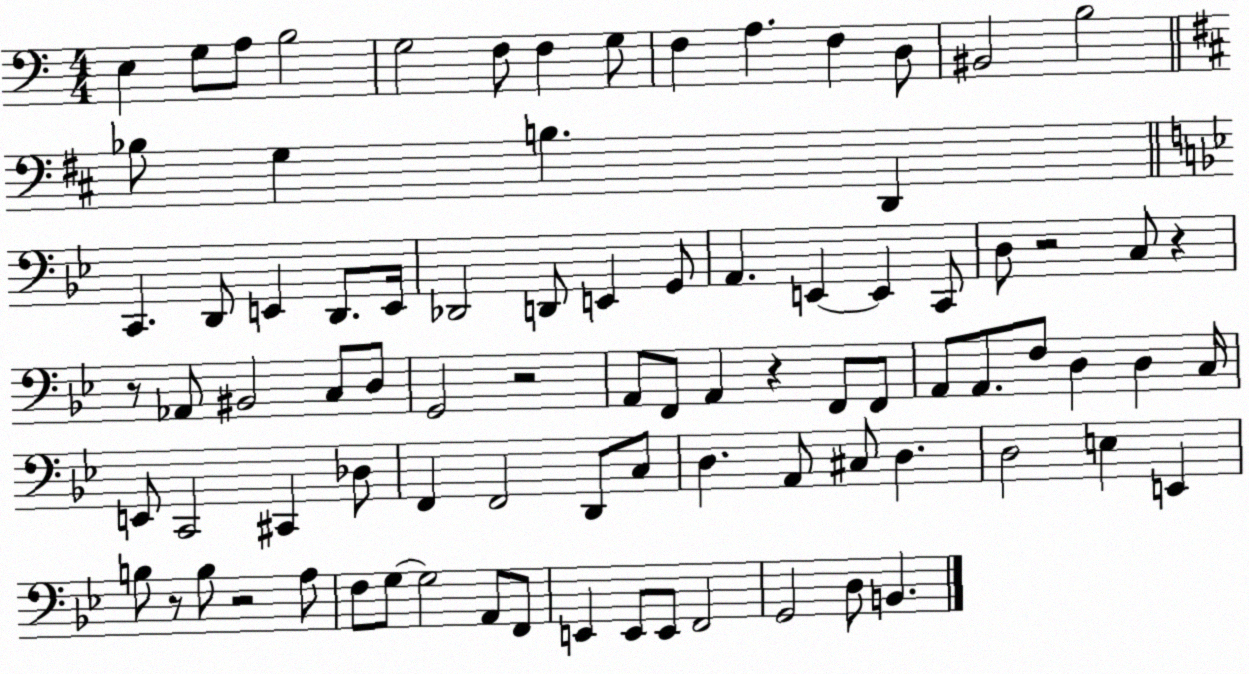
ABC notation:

X:1
T:
M:4/4
L:1/8
K:C clef=bass
E,2 G, A, B,4 | G,4 F, F,2 G, | F,2 A,3 F,2 D, | ^B,,4 =B,4 ||
K:D clef=bass
_B, G,2 =B,3 D,,2 ||
K:Bb clef=bass
C,,3 D,, =E,,2 D,,3/2 =E,,/2 | _D,,4 =D,, =E,,2 G,, | A,,3 =E,,2- =E,,2 C,, | D, z4 C, z2 |
z _A,, ^B,,4 C, D, | G,,4 z4 | A,, F,, A,,2 z2 F,, F,, | A,, A,,3/2 F, D,2 D,2 C,/2 |
=E,, C,,4 ^C,,2 _D, | F,,2 F,,4 D,, C, | D,3 A,, ^C, D,3 | D,4 =E,2 =E,,2 |
=B, z =B, z4 A, | F, G,- G,4 A,, F,, | =E,,2 =E,, =E,, F,,4 | G,,4 D, =B,,3 |]